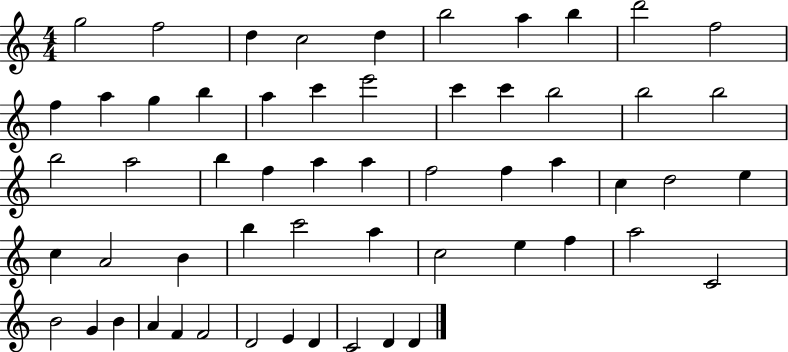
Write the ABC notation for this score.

X:1
T:
M:4/4
L:1/8
K:C
g4 f4 | d2 c4 d2 | b4 a2 b2 | d'4 f4 |
f2 a2 g2 b2 | a2 c'2 e'4 | c'2 c'2 b4 | b4 b4 |
b4 a4 | b2 f2 a2 a2 | f4 f2 a2 | c2 d4 e2 |
c2 A4 B2 | b2 c'4 a2 | c4 e2 f2 | a4 C4 |
B4 G2 B2 | A2 F2 F4 | D4 E2 D2 | C4 D2 D2 |]